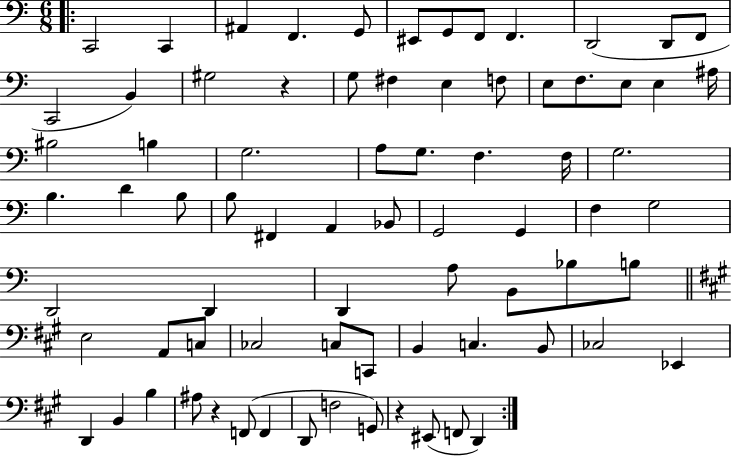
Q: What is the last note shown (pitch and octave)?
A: D2